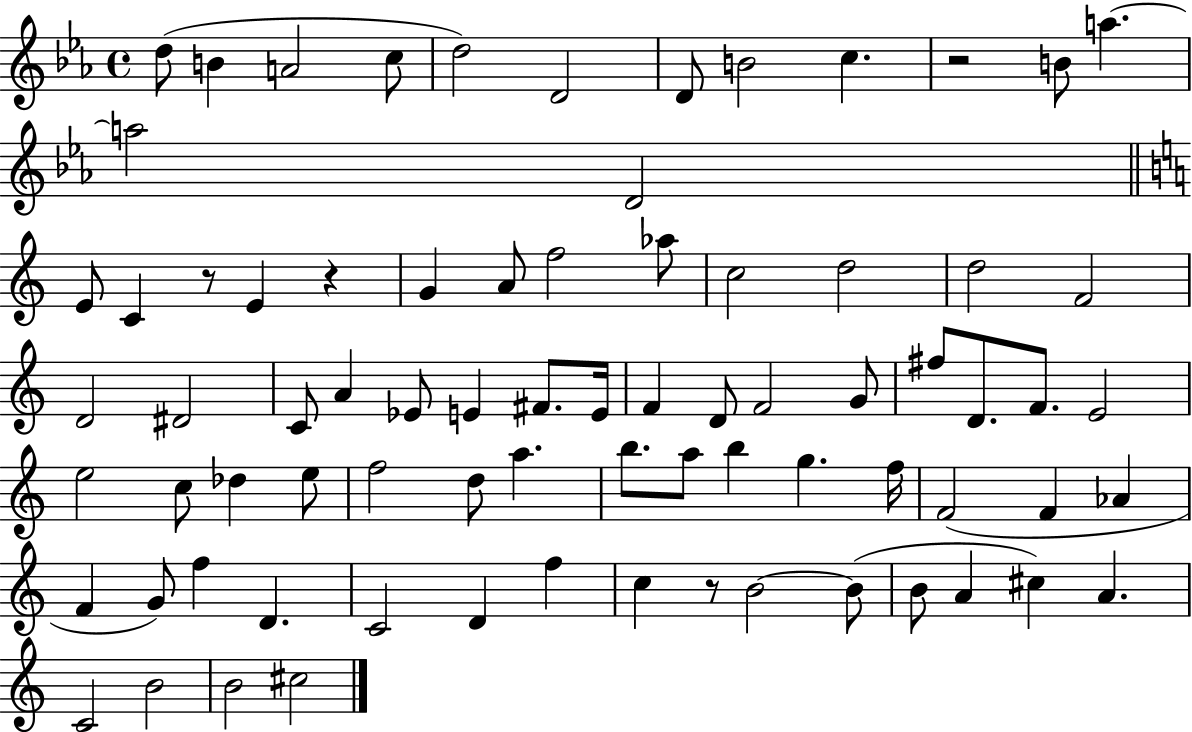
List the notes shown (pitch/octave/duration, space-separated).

D5/e B4/q A4/h C5/e D5/h D4/h D4/e B4/h C5/q. R/h B4/e A5/q. A5/h D4/h E4/e C4/q R/e E4/q R/q G4/q A4/e F5/h Ab5/e C5/h D5/h D5/h F4/h D4/h D#4/h C4/e A4/q Eb4/e E4/q F#4/e. E4/s F4/q D4/e F4/h G4/e F#5/e D4/e. F4/e. E4/h E5/h C5/e Db5/q E5/e F5/h D5/e A5/q. B5/e. A5/e B5/q G5/q. F5/s F4/h F4/q Ab4/q F4/q G4/e F5/q D4/q. C4/h D4/q F5/q C5/q R/e B4/h B4/e B4/e A4/q C#5/q A4/q. C4/h B4/h B4/h C#5/h